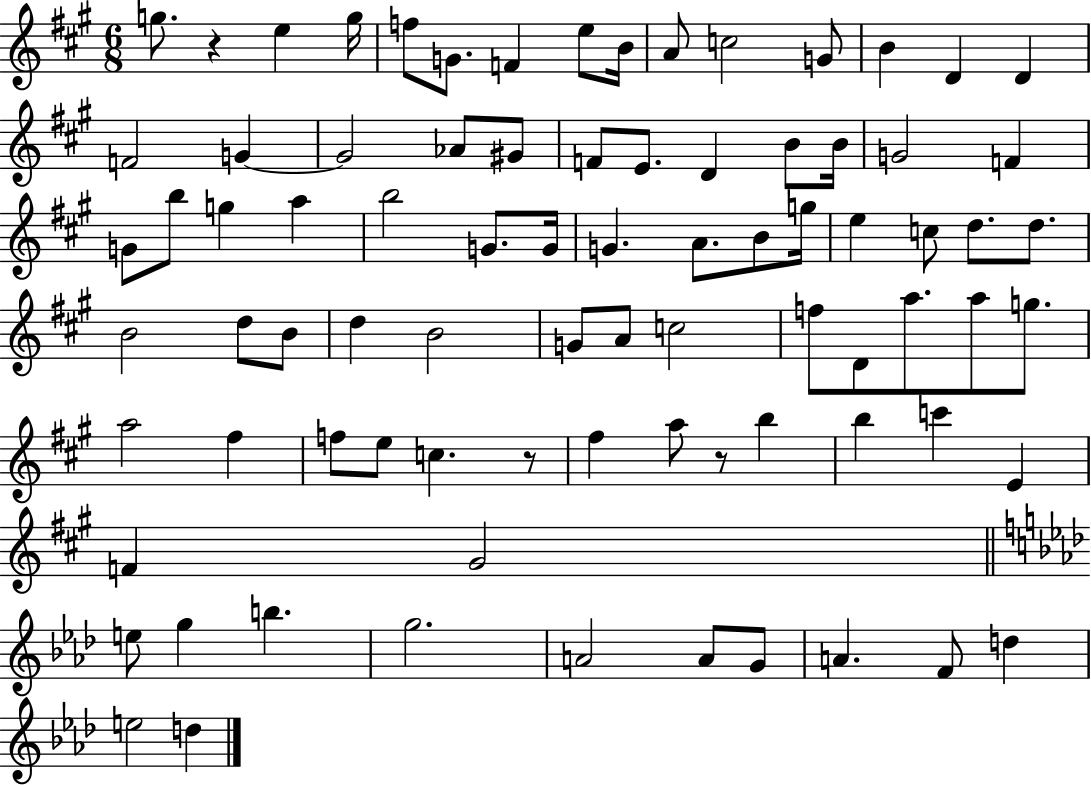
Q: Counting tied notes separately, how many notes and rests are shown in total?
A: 82